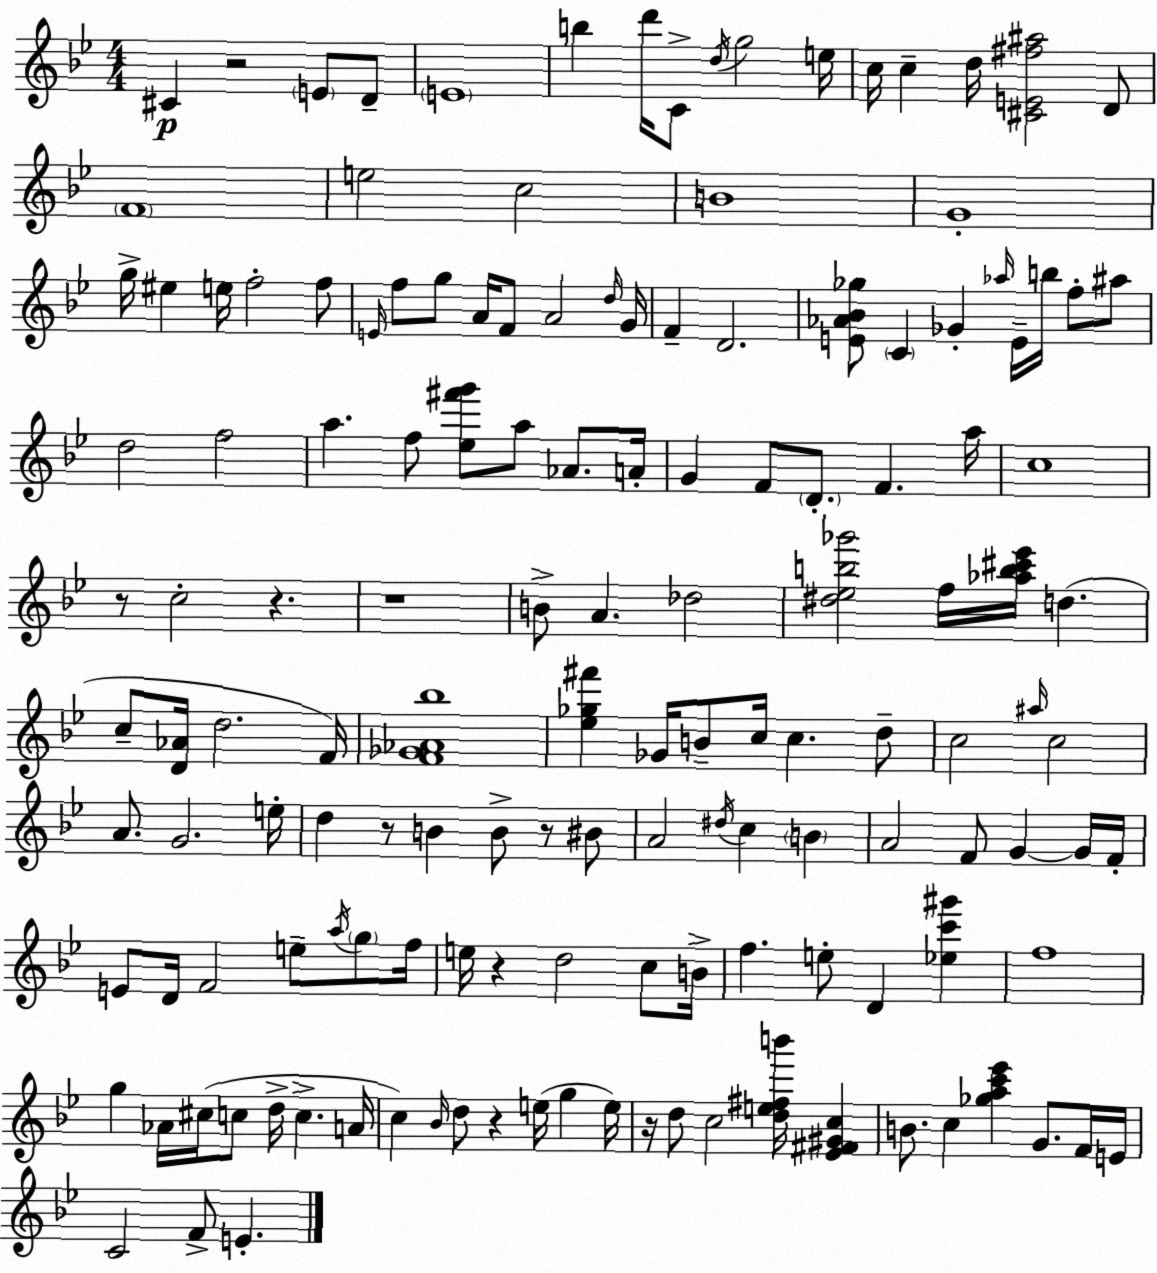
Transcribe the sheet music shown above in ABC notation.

X:1
T:
M:4/4
L:1/8
K:Gm
!p!^C2 z4 =E !tenuto!D | =E8 | =b2 d'/2 !accent!C {/d/2} g4 =e/2 | c/2 !tenuto!c2 d/2 [^C=E^f^a]4 D |
F8 | =e4 c4 | =B8 | .G8 |
!accent!g/2 ^e2 =e/2 .f4 f | {=E/2} f g A/2 F A4 {d/2} G/2 | !tenuto!F2 D6 | [=E_AB_g] C2 ._G2 {_a/2} !tenuto!=E/2 =b/2 .f ^a |
d4 f4 | a3 f [e^f'g'] a _A3/2 .=A/2 | G2 F .D3/2 F3 a/2 | c8 |
z .c4 z3 | z8 | !accent!=B A3 _d4 | [^de=b_g']4 f/2 [_a=b^c'e']/2 (=d3 |
!tenuto!c [D_A]/2 d6 F/2) | [F_G_Ab]8 | [e_g^f']2 _G/2 !tenuto!=B c/2 c3 !tenuto!d | c4 {^a/2} c4 |
A3/2 G6 .=e/2 | d2 z =B2 !accent!=B z ^B | A4 {/^d/2} c2 =B2 | A4 F G2- G/2 .F/2 |
=E D/2 F4 !tenuto!=e {/a/2} g f/2 | =e/2 z2 d4 c !accent!=B/2 | f3 .=e D2 [_ec'^g']2 | f8 |
g2 _A/2 (^c/2 =c !accent!d/2 !accent!=c3 =A/2 | c2) {B/2} d z2 (=e/2 g2 =e/2) | z/2 d c4 [d=e^f=b']/2 [_E^F^Gc]2 | =B3/2 c2 [_gac'e']2 =G3/2 F/2 =E/2 |
C4 !accent!F .=E3 |]